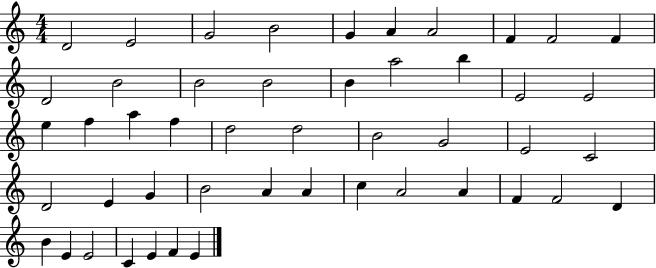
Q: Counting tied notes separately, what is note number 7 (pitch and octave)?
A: A4